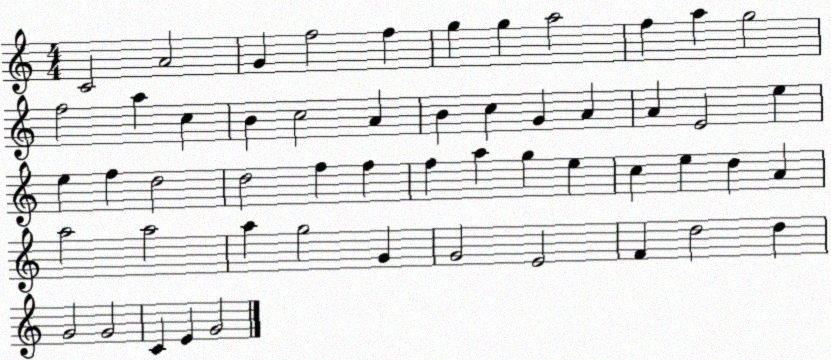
X:1
T:
M:4/4
L:1/8
K:C
C4 A4 | G2 f4 f2 | g2 g2 a4 | f2 a2 g4 |
f4 a2 c2 | B2 c4 A2 | B2 c2 G2 A2 | A2 E4 e2 |
e2 f2 d4 | d4 f2 f2 | f2 a2 g2 e2 | c2 e2 d2 A2 |
a4 a4 | a2 g4 G2 | G4 E4 | F2 d4 d2 |
G4 G4 | C2 E2 G4 |]